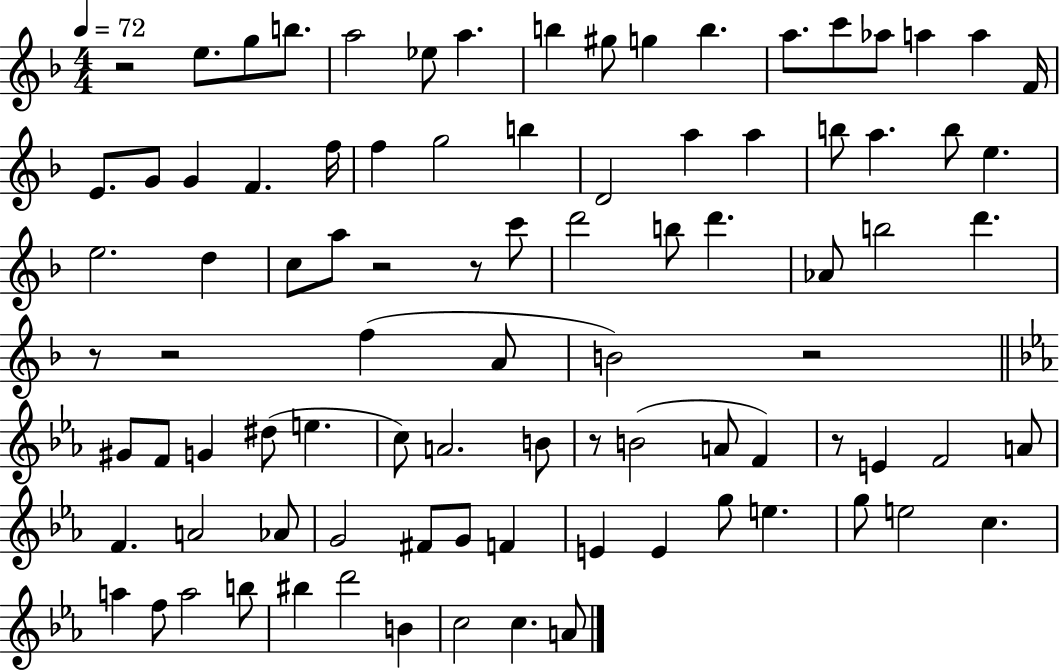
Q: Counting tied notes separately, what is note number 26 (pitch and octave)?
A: A5